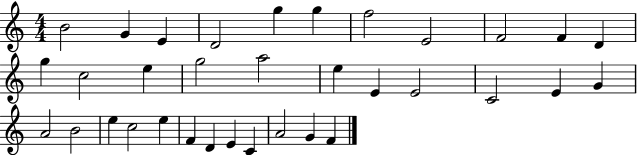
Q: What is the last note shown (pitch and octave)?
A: F4